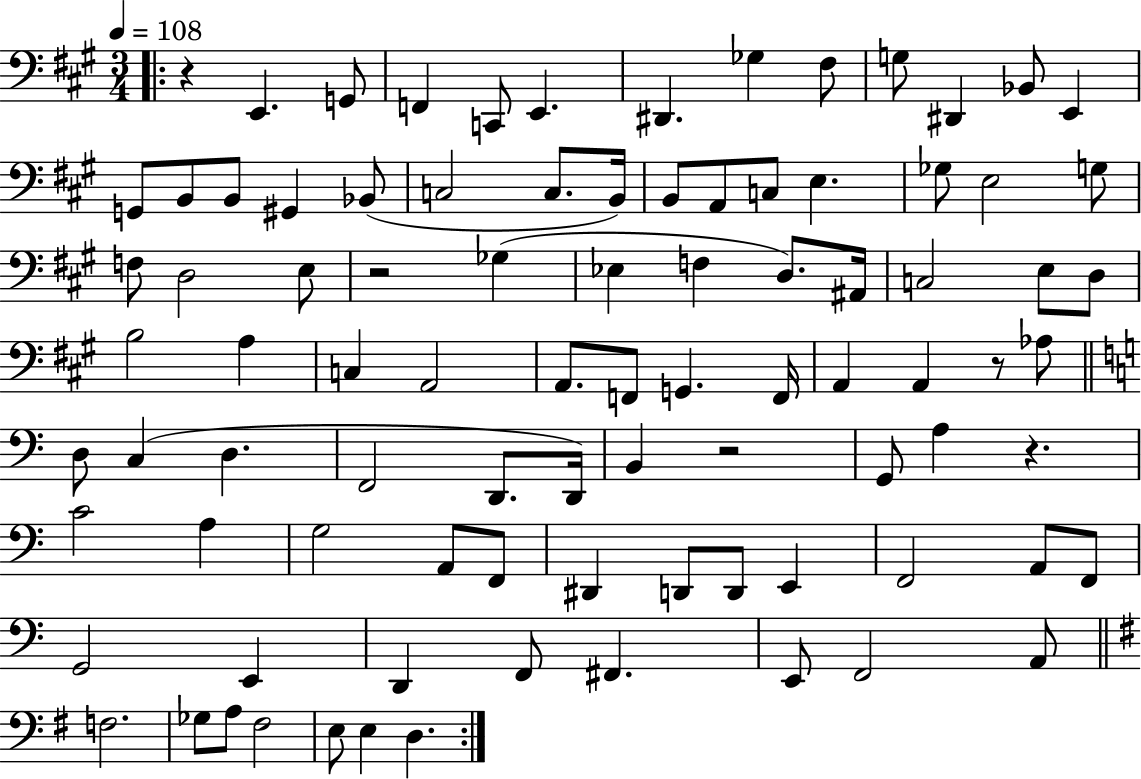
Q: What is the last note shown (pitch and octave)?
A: D3